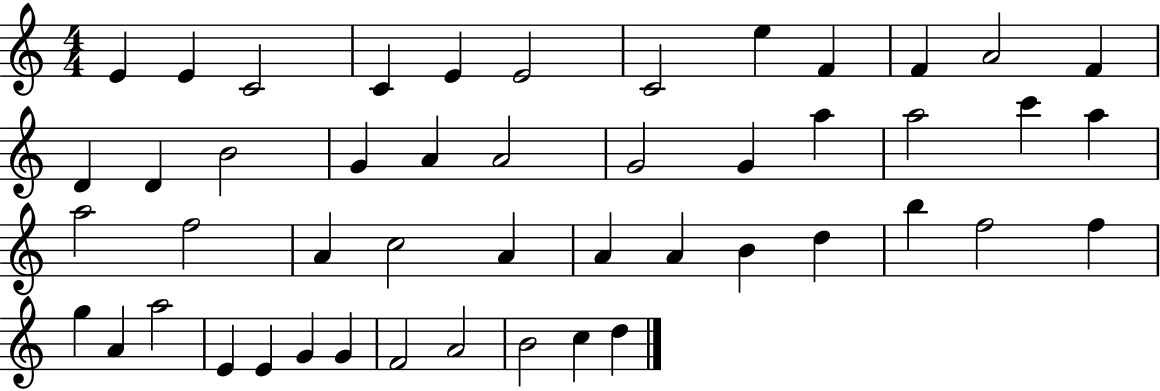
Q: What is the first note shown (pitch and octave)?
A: E4